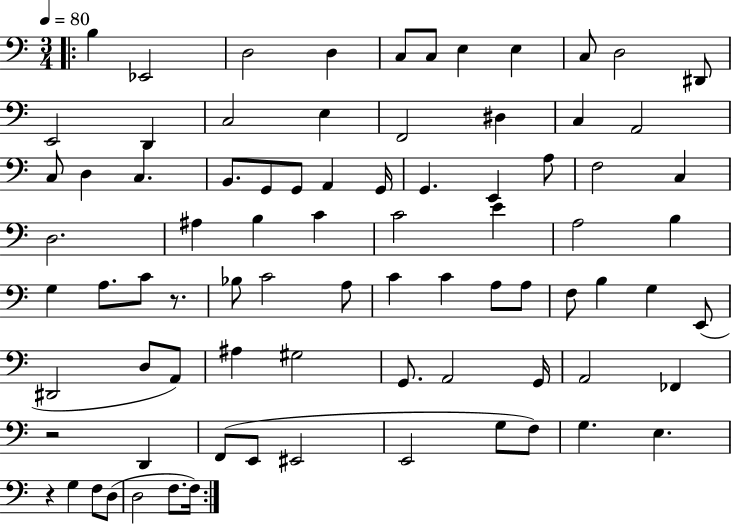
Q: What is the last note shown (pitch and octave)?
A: F3